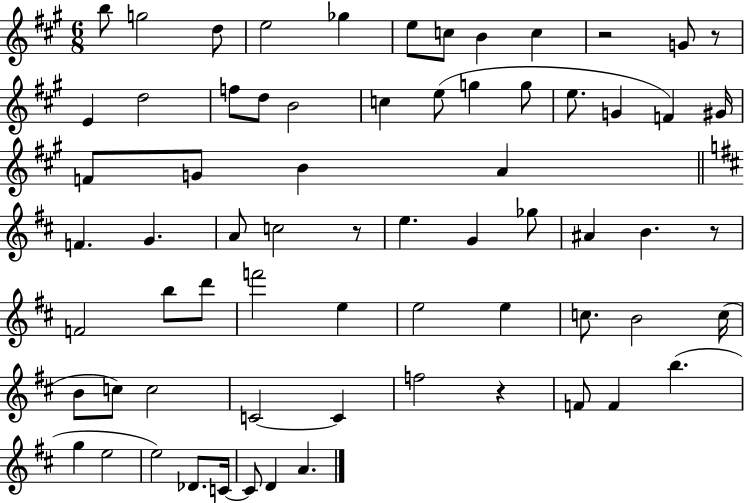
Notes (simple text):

B5/e G5/h D5/e E5/h Gb5/q E5/e C5/e B4/q C5/q R/h G4/e R/e E4/q D5/h F5/e D5/e B4/h C5/q E5/e G5/q G5/e E5/e. G4/q F4/q G#4/s F4/e G4/e B4/q A4/q F4/q. G4/q. A4/e C5/h R/e E5/q. G4/q Gb5/e A#4/q B4/q. R/e F4/h B5/e D6/e F6/h E5/q E5/h E5/q C5/e. B4/h C5/s B4/e C5/e C5/h C4/h C4/q F5/h R/q F4/e F4/q B5/q. G5/q E5/h E5/h Db4/e. C4/s C4/e D4/q A4/q.